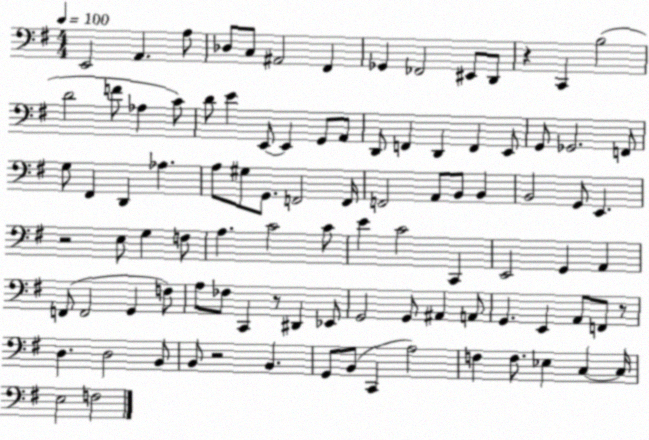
X:1
T:
M:4/4
L:1/8
Q:1/4=100
K:G clef=bass
E,,4 A,,3 A, | _D, C, ^A,,4 F,,2 | _G,,2 _F,,4 ^E,, D,, | z2 C,,2 (B,4 |
D4 =F _A,2 C) | D E2 E,,- E,,2 G,, A,, | D,, =F,,2 D,,2 =F,,2 E,, | G,, _G,,6 =F,, |
G, F,,2 D,,2 _A,3 | A, ^G, =G,,3/2 =F,,4 =F,,/2 | =F,,4 A,, B,, B,,2 | B,,4 G,, E,,3 |
z4 E, G,2 =F, | A,3 C4 C | E2 C4 C,,2 | E,,4 G,,2 A,,2 |
(=F,, =F,,4 G,,2 =F,) | A, _F, C,,2 z ^D,,2 _E,, | G,,4 G,, ^A,,2 =A,, | G,,3 E,,2 A,, =F,, z |
D,3 D,4 B,, | B,, z4 B,,3 | G,, (B,, C,,2 A,4) | =F,2 =F,3/2 _E,2 C,2- C,/2 |
E,4 =F,4 |]